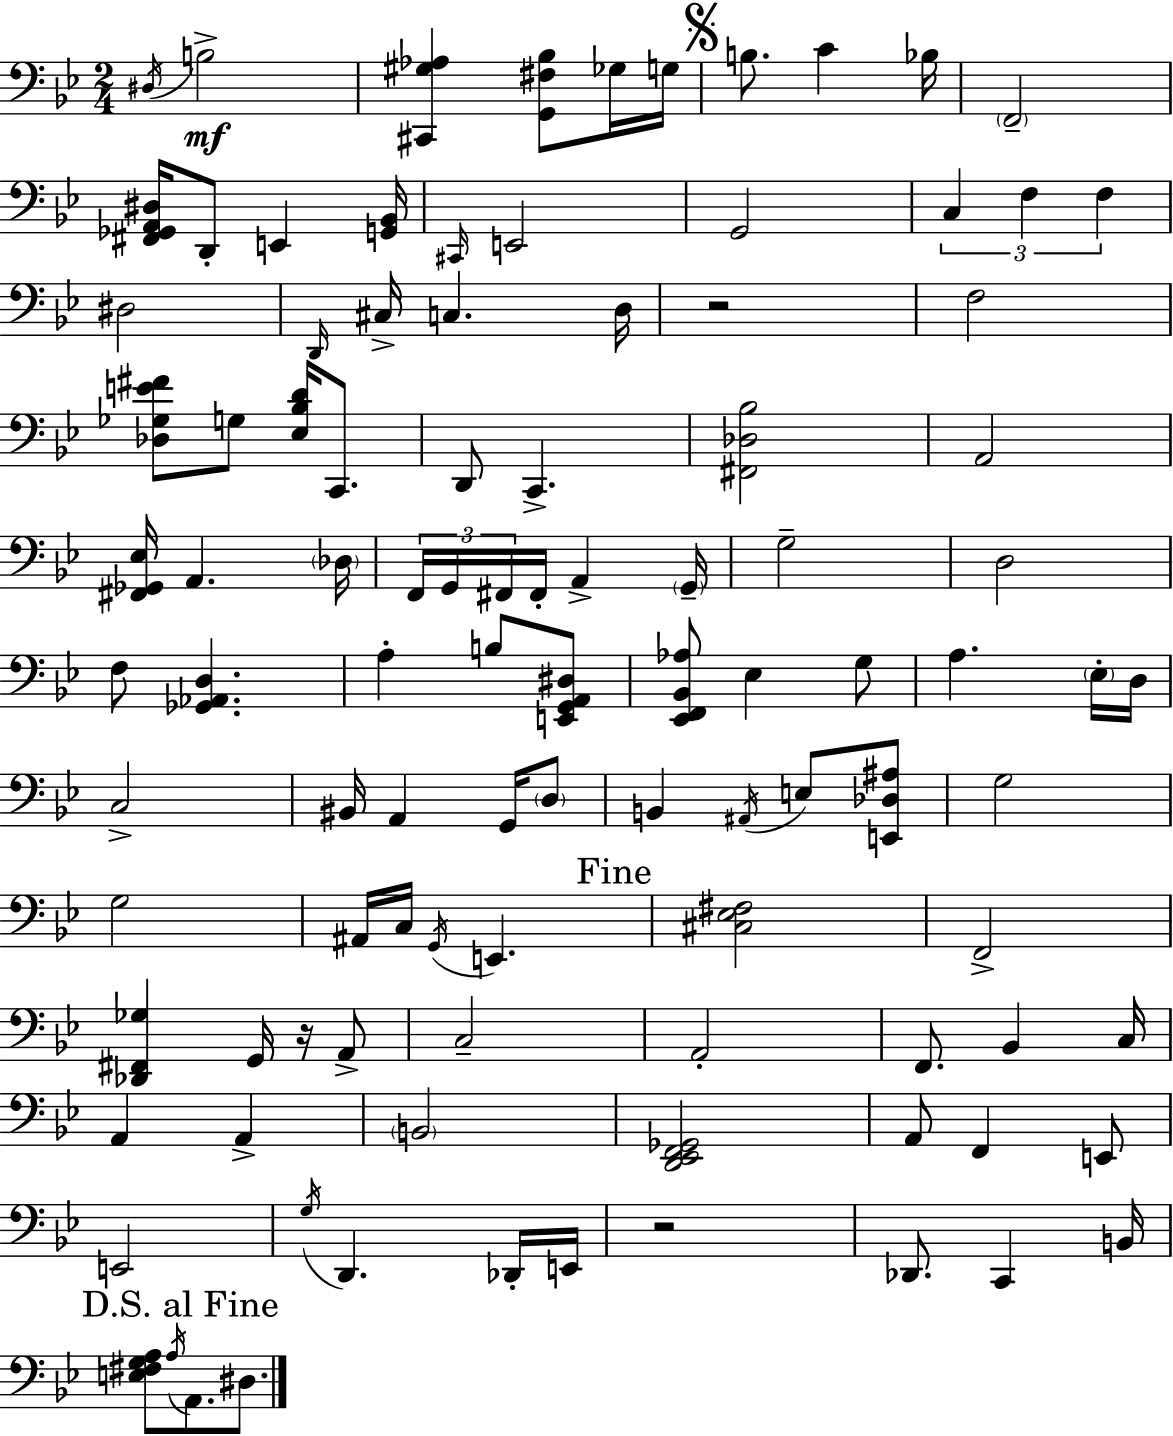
{
  \clef bass
  \numericTimeSignature
  \time 2/4
  \key g \minor
  \acciaccatura { dis16 }\mf b2-> | <cis, gis aes>4 <g, fis bes>8 ges16 g16 | \mark \markup { \musicglyph "scripts.segno" } b8. c'4 bes16 | \parenthesize f,2-- | \break <fis, ges, a, dis>16 d,8-. e,4 <g, bes,>16 | \grace { cis,16 } e,2 | g,2 | \tuplet 3/2 { c4 f4 f4 } | \break dis2 | \grace { d,16 } cis16-> c4. d16 | r2 | f2 | \break <des ges e' fis'>8 g8 <ees bes d'>16 c,8. | d,8 c,4.-> | <fis, des bes>2 | a,2 | \break <fis, ges, ees>16 a,4. \parenthesize des16 | \tuplet 3/2 { f,16 g,16 fis,16 } fis,16-. a,4-> \parenthesize g,16-- | g2-- | d2 | \break f8 <ges, aes, d>4. | a4-. b8 <e, g, a, dis>8 | <ees, f, bes, aes>8 ees4 g8 | a4. \parenthesize ees16-. d16 | \break c2-> | bis,16 a,4 g,16 \parenthesize d8 | b,4 \acciaccatura { ais,16 } e8 <e, des ais>8 | g2 | \break g2 | ais,16 c16 \acciaccatura { g,16 } e,4. | \once \override Score.RehearsalMark.break-visibility = #begin-of-line-invisible \once \override Score.RehearsalMark.self-alignment-X = #RIGHT \mark "Fine" <cis ees fis>2 | f,2-> | \break <des, fis, ges>4 g,16 r16 a,8-> | c2-- | a,2-. | f,8. bes,4 c16 | \break a,4 a,4-> | \parenthesize b,2 | <d, ees, f, ges,>2 | a,8 f,4 e,8 | \break e,2 | \acciaccatura { g16 } d,4. des,16-. e,16 | r2 | des,8. c,4 b,16 | \break <e fis g a>8 \acciaccatura { a16 } a,8. dis8. | \once \override Score.RehearsalMark.break-visibility = #begin-of-line-invisible \once \override Score.RehearsalMark.self-alignment-X = #RIGHT \mark "D.S. al Fine" \bar "|."
}